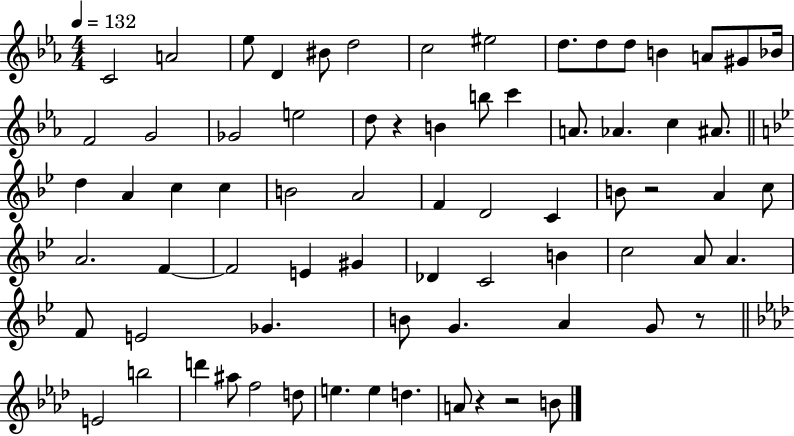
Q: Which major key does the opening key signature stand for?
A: Eb major